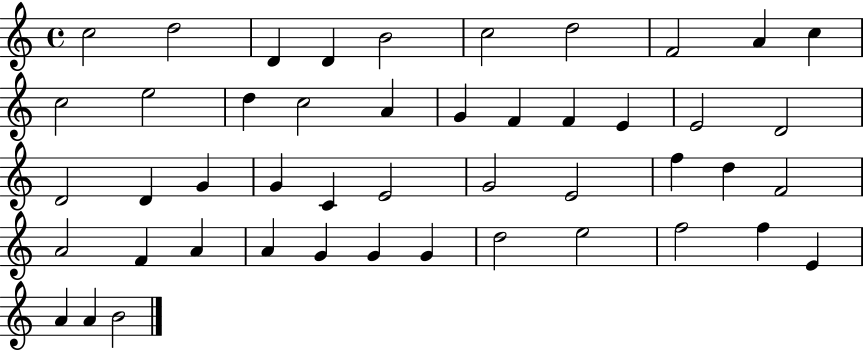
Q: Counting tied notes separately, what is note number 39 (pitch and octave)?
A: G4